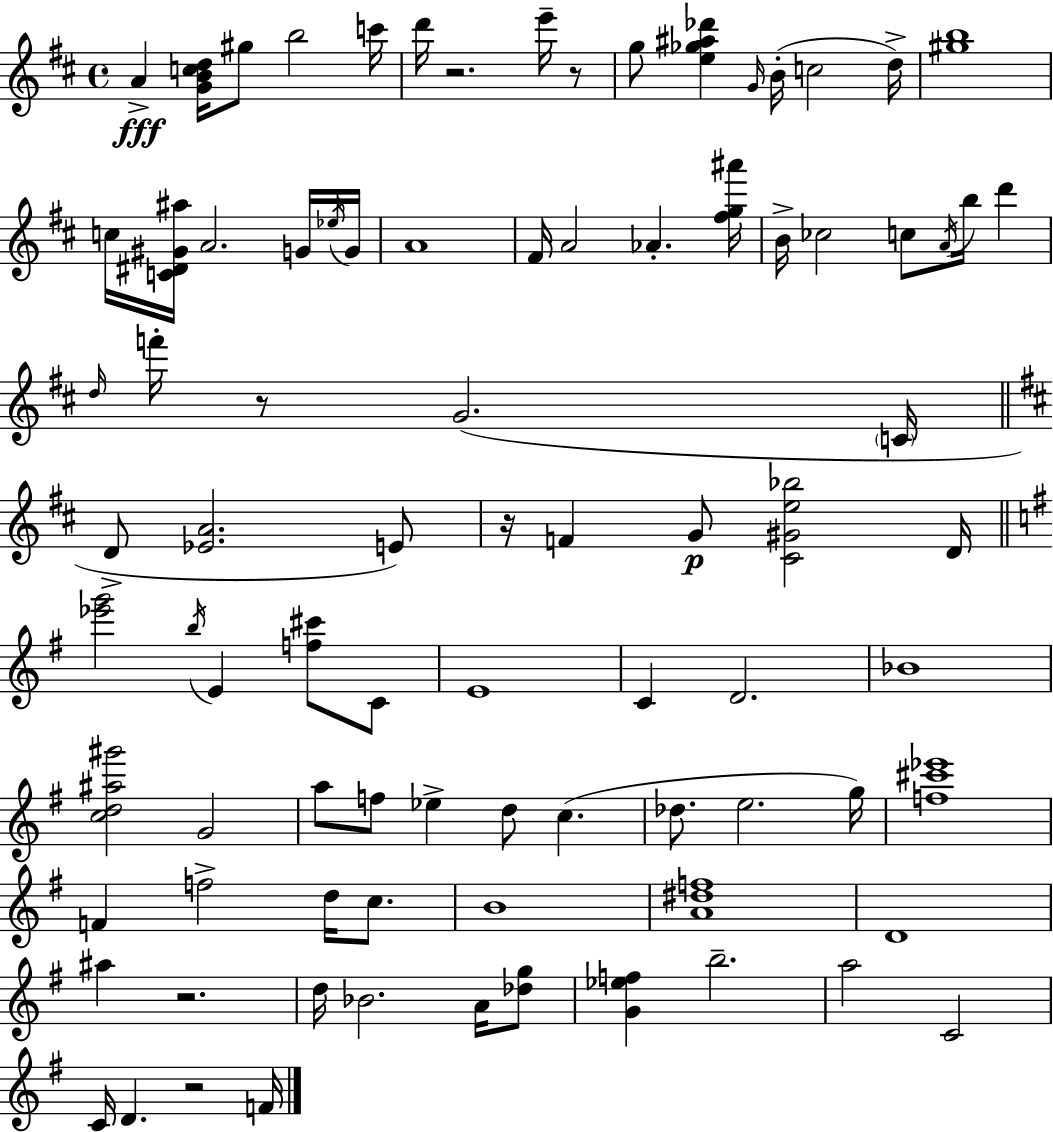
{
  \clef treble
  \time 4/4
  \defaultTimeSignature
  \key d \major
  a'4->\fff <g' b' c'' d''>16 gis''8 b''2 c'''16 | d'''16 r2. e'''16-- r8 | g''8 <e'' ges'' ais'' des'''>4 \grace { g'16 } b'16-.( c''2 d''16->) | <gis'' b''>1 | \break c''16 <c' dis' gis' ais''>16 a'2. g'16 \acciaccatura { ees''16 } g'16 | a'1 | fis'16 a'2 aes'4.-. <fis'' g'' ais'''>16 | b'16-> ces''2 c''8 \acciaccatura { a'16 } b''16 d'''4 | \break \grace { d''16 } f'''16-. r8 g'2.( \parenthesize c'16 | \bar "||" \break \key d \major d'8-> <ees' a'>2. e'8) | r16 f'4 g'8\p <cis' gis' e'' bes''>2 d'16 | \bar "||" \break \key e \minor <ees''' g'''>2 \acciaccatura { b''16 } e'4 <f'' cis'''>8 c'8 | e'1 | c'4 d'2. | bes'1 | \break <c'' d'' ais'' gis'''>2 g'2 | a''8 f''8 ees''4-> d''8 c''4.( | des''8. e''2. g''16) | <f'' cis''' ees'''>1 | \break f'4 f''2-> d''16 c''8. | b'1 | <a' dis'' f''>1 | d'1 | \break ais''4 r2. | d''16 bes'2. a'16 <des'' g''>8 | <g' ees'' f''>4 b''2.-- | a''2 c'2 | \break c'16 d'4. r2 f'16 | \bar "|."
}